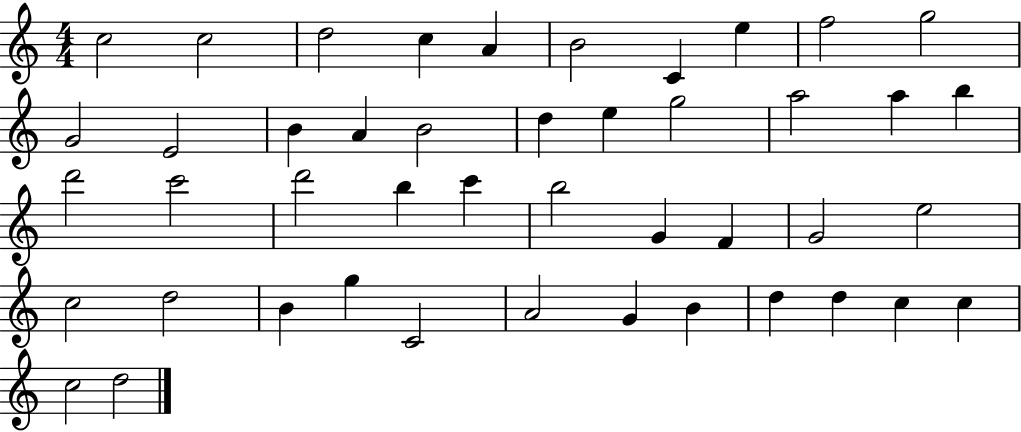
C5/h C5/h D5/h C5/q A4/q B4/h C4/q E5/q F5/h G5/h G4/h E4/h B4/q A4/q B4/h D5/q E5/q G5/h A5/h A5/q B5/q D6/h C6/h D6/h B5/q C6/q B5/h G4/q F4/q G4/h E5/h C5/h D5/h B4/q G5/q C4/h A4/h G4/q B4/q D5/q D5/q C5/q C5/q C5/h D5/h